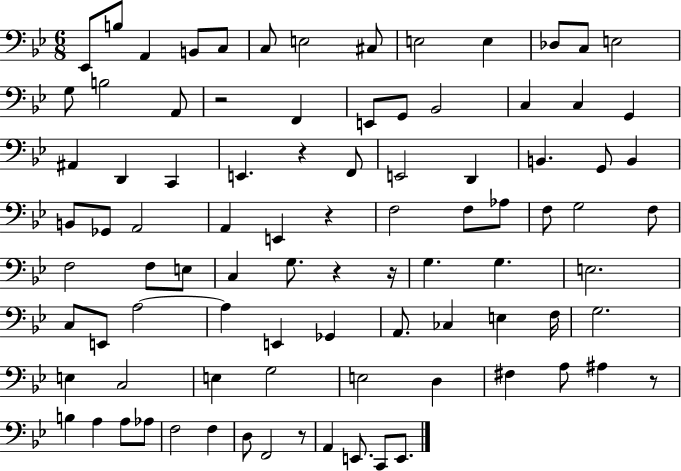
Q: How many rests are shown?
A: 7